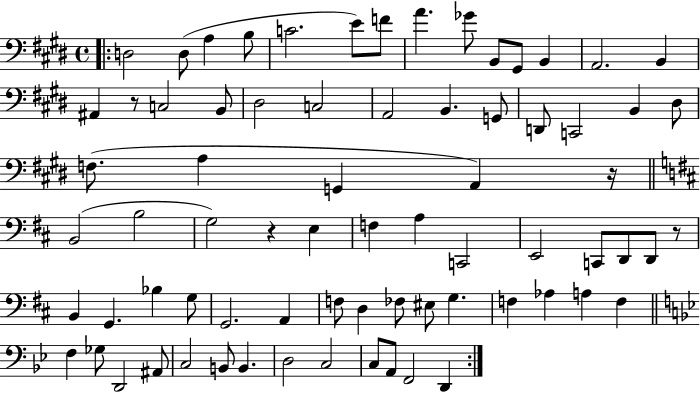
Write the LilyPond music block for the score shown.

{
  \clef bass
  \time 4/4
  \defaultTimeSignature
  \key e \major
  \repeat volta 2 { \bar ".|:" d2 d8( a4 b8 | c'2. e'8) f'8 | a'4. ges'8 b,8 gis,8 b,4 | a,2. b,4 | \break ais,4 r8 c2 b,8 | dis2 c2 | a,2 b,4. g,8 | d,8 c,2 b,4 dis8 | \break f8.( a4 g,4 a,4) r16 | \bar "||" \break \key d \major b,2( b2 | g2) r4 e4 | f4 a4 c,2 | e,2 c,8 d,8 d,8 r8 | \break b,4 g,4. bes4 g8 | g,2. a,4 | f8 d4 fes8 eis8 g4. | f4 aes4 a4 f4 | \break \bar "||" \break \key bes \major f4 ges8 d,2 ais,8 | c2 b,8 b,4. | d2 c2 | c8 a,8 f,2 d,4 | \break }
}